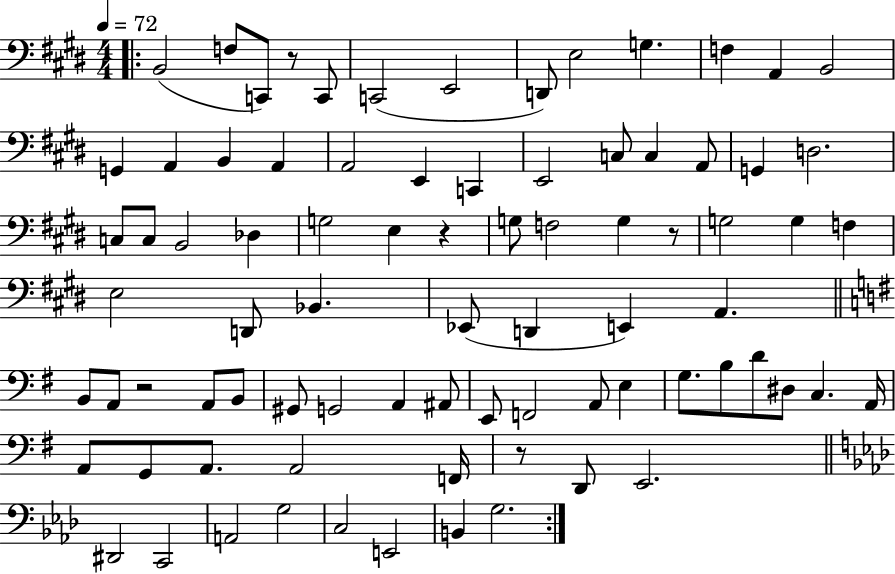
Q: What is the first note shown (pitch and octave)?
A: B2